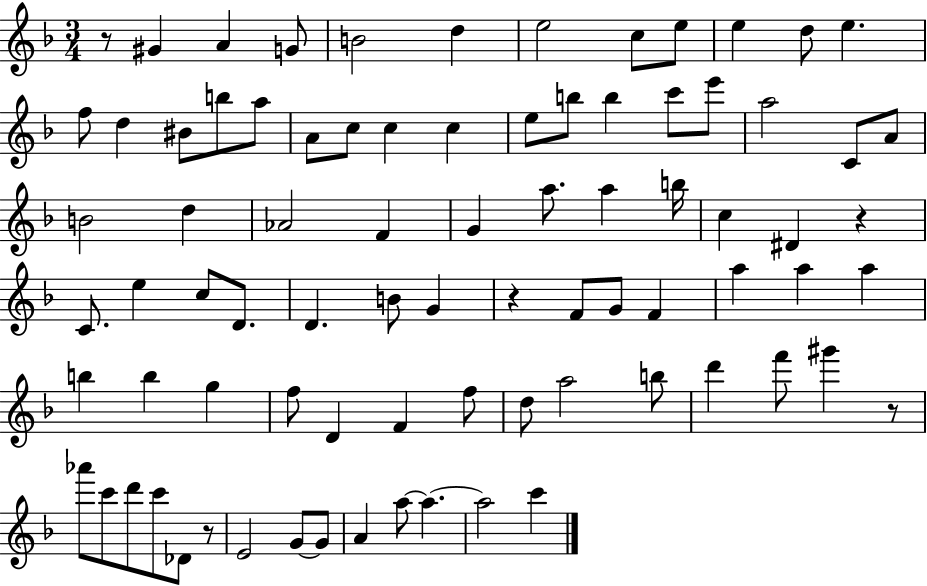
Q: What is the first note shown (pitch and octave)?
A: G#4